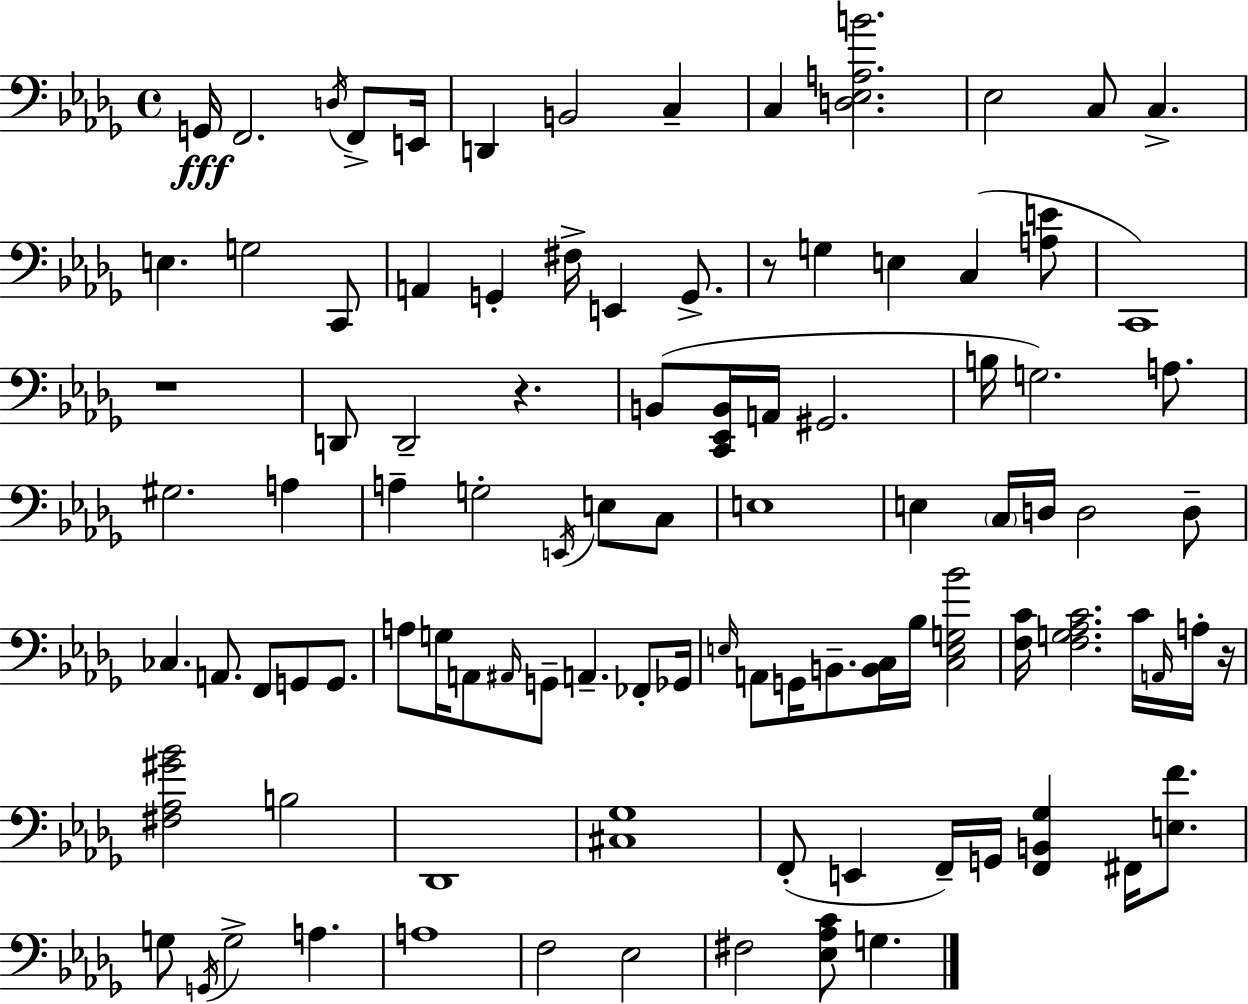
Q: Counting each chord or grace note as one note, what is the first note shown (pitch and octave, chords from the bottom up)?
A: G2